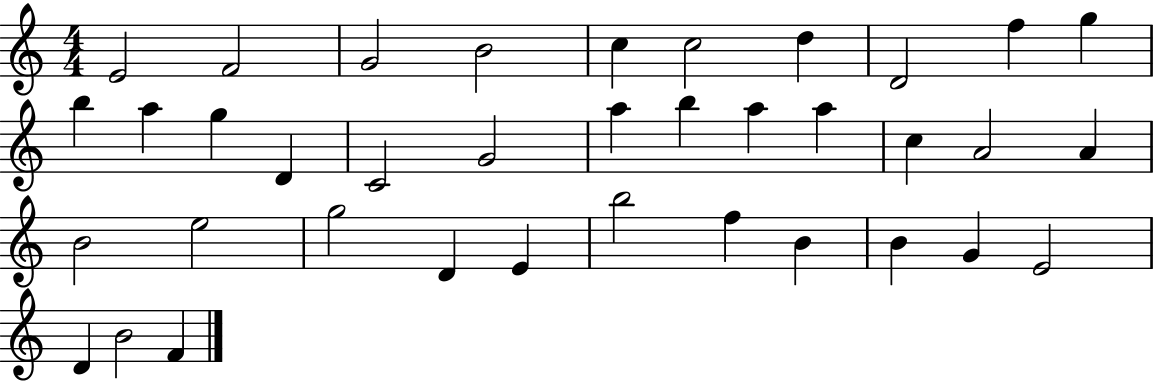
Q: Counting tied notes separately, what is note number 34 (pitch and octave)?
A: E4